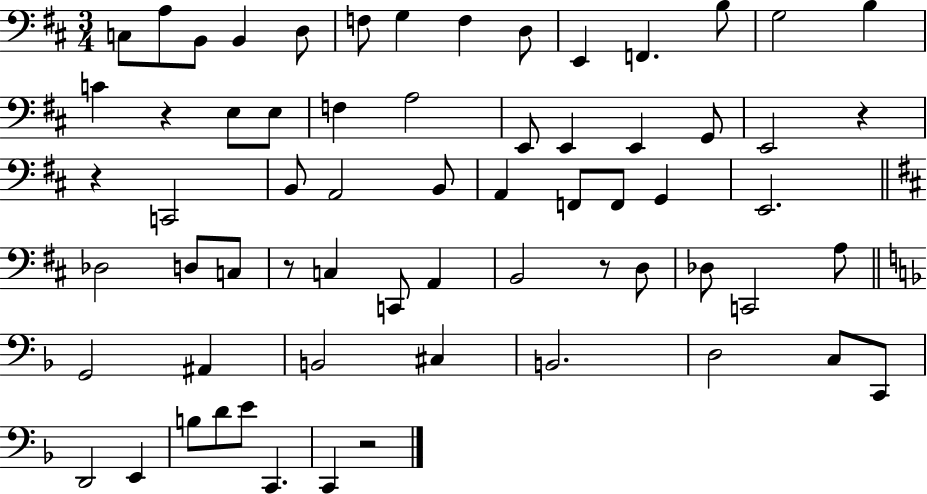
C3/e A3/e B2/e B2/q D3/e F3/e G3/q F3/q D3/e E2/q F2/q. B3/e G3/h B3/q C4/q R/q E3/e E3/e F3/q A3/h E2/e E2/q E2/q G2/e E2/h R/q R/q C2/h B2/e A2/h B2/e A2/q F2/e F2/e G2/q E2/h. Db3/h D3/e C3/e R/e C3/q C2/e A2/q B2/h R/e D3/e Db3/e C2/h A3/e G2/h A#2/q B2/h C#3/q B2/h. D3/h C3/e C2/e D2/h E2/q B3/e D4/e E4/e C2/q. C2/q R/h